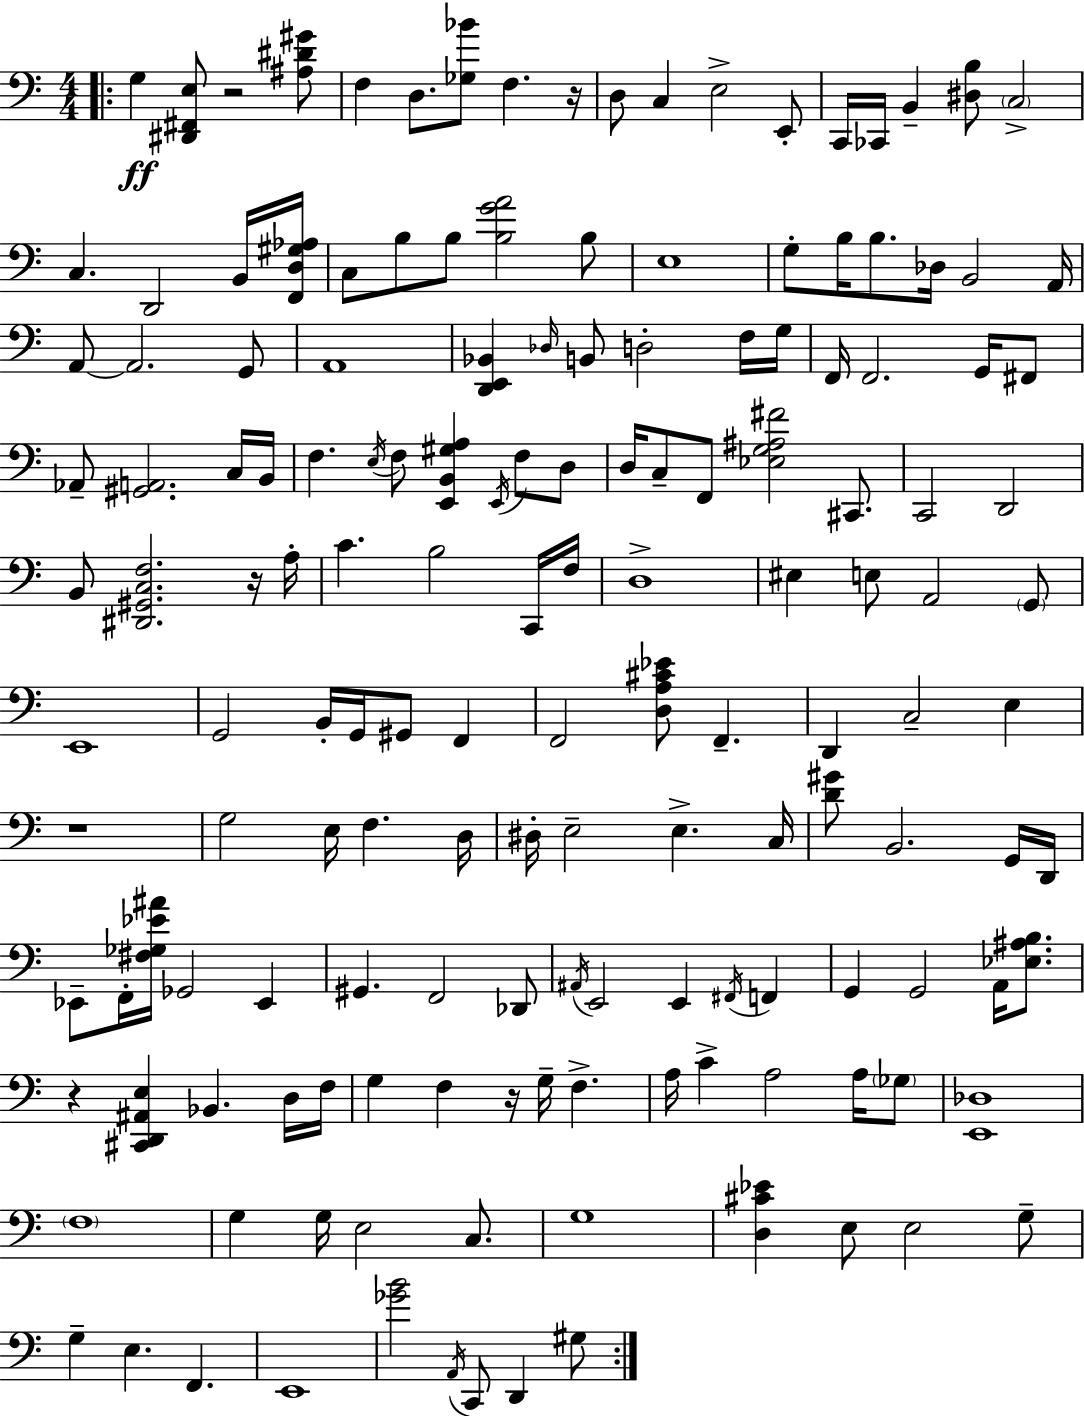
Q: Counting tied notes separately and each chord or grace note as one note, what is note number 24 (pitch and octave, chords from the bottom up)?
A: [B3,G4,A4]